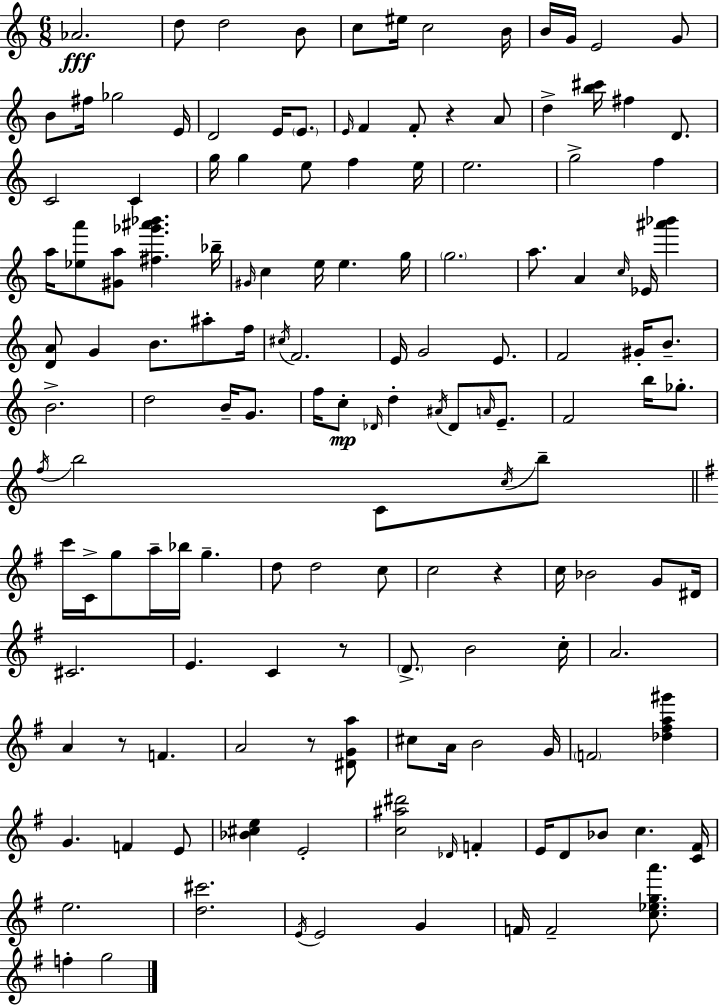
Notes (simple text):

Ab4/h. D5/e D5/h B4/e C5/e E#5/s C5/h B4/s B4/s G4/s E4/h G4/e B4/e F#5/s Gb5/h E4/s D4/h E4/s E4/e. {E4/s} F4/q F4/e R/q A4/e D5/q [B5,C#6]/s F#5/q D4/e. C4/h C4/q G5/s G5/q E5/e F5/q E5/s E5/h. G5/h F5/q A5/s [Eb5,A6]/e [G#4,A5]/e [F#5,Gb6,A#6,Bb6]/q. Bb5/s {G#4/s} C5/q E5/s E5/q. G5/s G5/h. A5/e. A4/q {C5/s} Eb4/s [A#6,Bb6]/q [D4,A4]/e G4/q B4/e. A#5/e F5/s {C#5/s} F4/h. E4/s G4/h E4/e. F4/h G#4/s B4/e. B4/h. D5/h B4/s G4/e. F5/s C5/e {Db4/s} D5/q {A#4/s} Db4/e {A4/s} E4/e. F4/h B5/s Gb5/e. {F5/s} B5/h C4/e {C5/s} B5/e C6/s C4/s G5/e A5/s Bb5/s G5/q. D5/e D5/h C5/e C5/h R/q C5/s Bb4/h G4/e D#4/s C#4/h. E4/q. C4/q R/e D4/e. B4/h C5/s A4/h. A4/q R/e F4/q. A4/h R/e [D#4,G4,A5]/e C#5/e A4/s B4/h G4/s F4/h [Db5,F#5,A5,G#6]/q G4/q. F4/q E4/e [Bb4,C#5,E5]/q E4/h [C5,A#5,D#6]/h {Db4/s} F4/q E4/s D4/e Bb4/e C5/q. [C4,F#4]/s E5/h. [D5,C#6]/h. {E4/s} E4/h G4/q F4/s F4/h [C5,Eb5,G5,A6]/e. F5/q G5/h